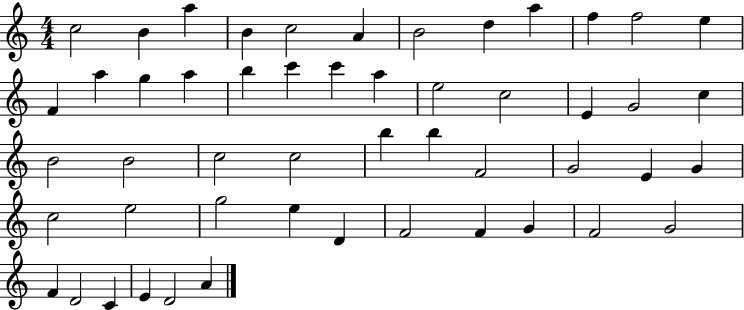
{
  \clef treble
  \numericTimeSignature
  \time 4/4
  \key c \major
  c''2 b'4 a''4 | b'4 c''2 a'4 | b'2 d''4 a''4 | f''4 f''2 e''4 | \break f'4 a''4 g''4 a''4 | b''4 c'''4 c'''4 a''4 | e''2 c''2 | e'4 g'2 c''4 | \break b'2 b'2 | c''2 c''2 | b''4 b''4 f'2 | g'2 e'4 g'4 | \break c''2 e''2 | g''2 e''4 d'4 | f'2 f'4 g'4 | f'2 g'2 | \break f'4 d'2 c'4 | e'4 d'2 a'4 | \bar "|."
}